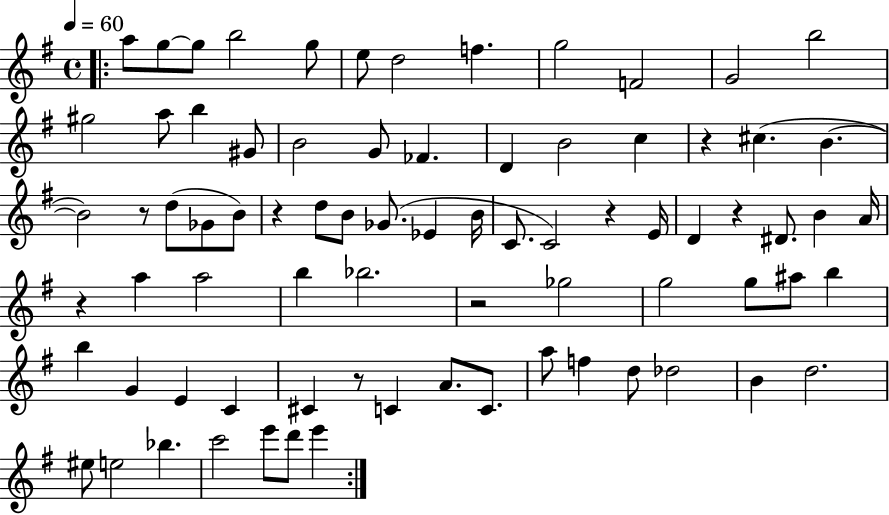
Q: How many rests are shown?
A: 8